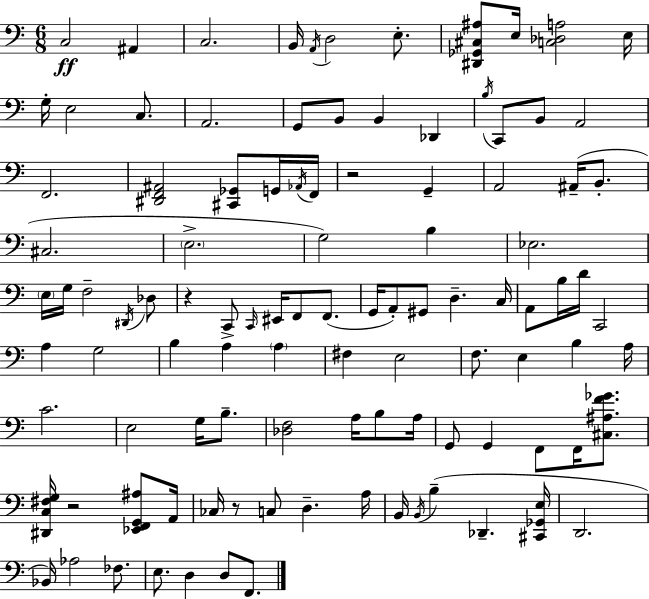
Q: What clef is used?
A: bass